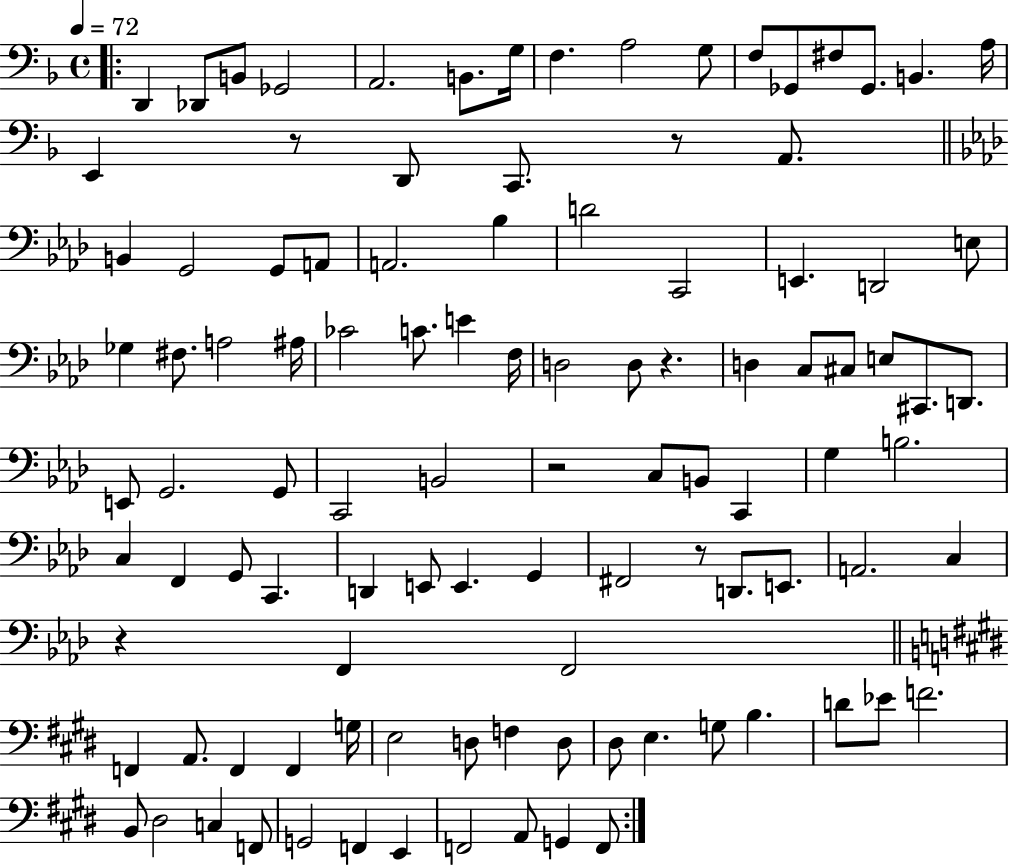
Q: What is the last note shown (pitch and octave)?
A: F2